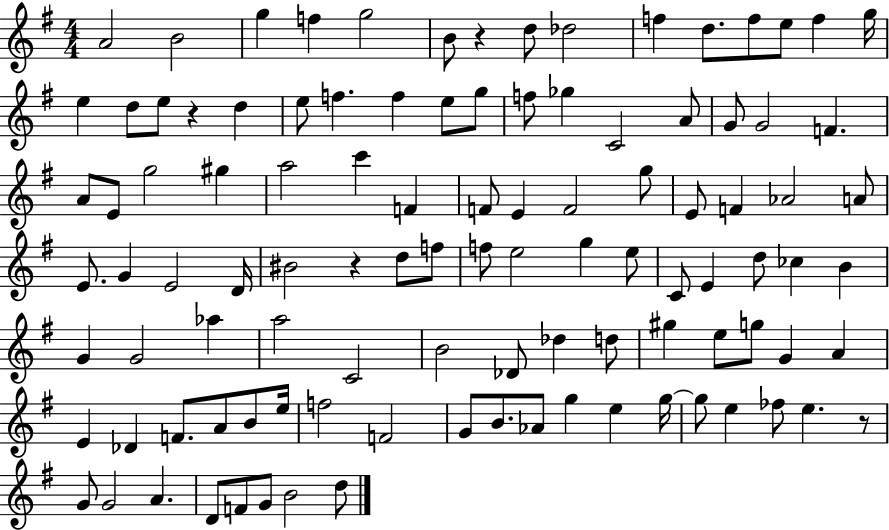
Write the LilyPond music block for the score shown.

{
  \clef treble
  \numericTimeSignature
  \time 4/4
  \key g \major
  a'2 b'2 | g''4 f''4 g''2 | b'8 r4 d''8 des''2 | f''4 d''8. f''8 e''8 f''4 g''16 | \break e''4 d''8 e''8 r4 d''4 | e''8 f''4. f''4 e''8 g''8 | f''8 ges''4 c'2 a'8 | g'8 g'2 f'4. | \break a'8 e'8 g''2 gis''4 | a''2 c'''4 f'4 | f'8 e'4 f'2 g''8 | e'8 f'4 aes'2 a'8 | \break e'8. g'4 e'2 d'16 | bis'2 r4 d''8 f''8 | f''8 e''2 g''4 e''8 | c'8 e'4 d''8 ces''4 b'4 | \break g'4 g'2 aes''4 | a''2 c'2 | b'2 des'8 des''4 d''8 | gis''4 e''8 g''8 g'4 a'4 | \break e'4 des'4 f'8. a'8 b'8 e''16 | f''2 f'2 | g'8 b'8. aes'8 g''4 e''4 g''16~ | g''8 e''4 fes''8 e''4. r8 | \break g'8 g'2 a'4. | d'8 f'8 g'8 b'2 d''8 | \bar "|."
}